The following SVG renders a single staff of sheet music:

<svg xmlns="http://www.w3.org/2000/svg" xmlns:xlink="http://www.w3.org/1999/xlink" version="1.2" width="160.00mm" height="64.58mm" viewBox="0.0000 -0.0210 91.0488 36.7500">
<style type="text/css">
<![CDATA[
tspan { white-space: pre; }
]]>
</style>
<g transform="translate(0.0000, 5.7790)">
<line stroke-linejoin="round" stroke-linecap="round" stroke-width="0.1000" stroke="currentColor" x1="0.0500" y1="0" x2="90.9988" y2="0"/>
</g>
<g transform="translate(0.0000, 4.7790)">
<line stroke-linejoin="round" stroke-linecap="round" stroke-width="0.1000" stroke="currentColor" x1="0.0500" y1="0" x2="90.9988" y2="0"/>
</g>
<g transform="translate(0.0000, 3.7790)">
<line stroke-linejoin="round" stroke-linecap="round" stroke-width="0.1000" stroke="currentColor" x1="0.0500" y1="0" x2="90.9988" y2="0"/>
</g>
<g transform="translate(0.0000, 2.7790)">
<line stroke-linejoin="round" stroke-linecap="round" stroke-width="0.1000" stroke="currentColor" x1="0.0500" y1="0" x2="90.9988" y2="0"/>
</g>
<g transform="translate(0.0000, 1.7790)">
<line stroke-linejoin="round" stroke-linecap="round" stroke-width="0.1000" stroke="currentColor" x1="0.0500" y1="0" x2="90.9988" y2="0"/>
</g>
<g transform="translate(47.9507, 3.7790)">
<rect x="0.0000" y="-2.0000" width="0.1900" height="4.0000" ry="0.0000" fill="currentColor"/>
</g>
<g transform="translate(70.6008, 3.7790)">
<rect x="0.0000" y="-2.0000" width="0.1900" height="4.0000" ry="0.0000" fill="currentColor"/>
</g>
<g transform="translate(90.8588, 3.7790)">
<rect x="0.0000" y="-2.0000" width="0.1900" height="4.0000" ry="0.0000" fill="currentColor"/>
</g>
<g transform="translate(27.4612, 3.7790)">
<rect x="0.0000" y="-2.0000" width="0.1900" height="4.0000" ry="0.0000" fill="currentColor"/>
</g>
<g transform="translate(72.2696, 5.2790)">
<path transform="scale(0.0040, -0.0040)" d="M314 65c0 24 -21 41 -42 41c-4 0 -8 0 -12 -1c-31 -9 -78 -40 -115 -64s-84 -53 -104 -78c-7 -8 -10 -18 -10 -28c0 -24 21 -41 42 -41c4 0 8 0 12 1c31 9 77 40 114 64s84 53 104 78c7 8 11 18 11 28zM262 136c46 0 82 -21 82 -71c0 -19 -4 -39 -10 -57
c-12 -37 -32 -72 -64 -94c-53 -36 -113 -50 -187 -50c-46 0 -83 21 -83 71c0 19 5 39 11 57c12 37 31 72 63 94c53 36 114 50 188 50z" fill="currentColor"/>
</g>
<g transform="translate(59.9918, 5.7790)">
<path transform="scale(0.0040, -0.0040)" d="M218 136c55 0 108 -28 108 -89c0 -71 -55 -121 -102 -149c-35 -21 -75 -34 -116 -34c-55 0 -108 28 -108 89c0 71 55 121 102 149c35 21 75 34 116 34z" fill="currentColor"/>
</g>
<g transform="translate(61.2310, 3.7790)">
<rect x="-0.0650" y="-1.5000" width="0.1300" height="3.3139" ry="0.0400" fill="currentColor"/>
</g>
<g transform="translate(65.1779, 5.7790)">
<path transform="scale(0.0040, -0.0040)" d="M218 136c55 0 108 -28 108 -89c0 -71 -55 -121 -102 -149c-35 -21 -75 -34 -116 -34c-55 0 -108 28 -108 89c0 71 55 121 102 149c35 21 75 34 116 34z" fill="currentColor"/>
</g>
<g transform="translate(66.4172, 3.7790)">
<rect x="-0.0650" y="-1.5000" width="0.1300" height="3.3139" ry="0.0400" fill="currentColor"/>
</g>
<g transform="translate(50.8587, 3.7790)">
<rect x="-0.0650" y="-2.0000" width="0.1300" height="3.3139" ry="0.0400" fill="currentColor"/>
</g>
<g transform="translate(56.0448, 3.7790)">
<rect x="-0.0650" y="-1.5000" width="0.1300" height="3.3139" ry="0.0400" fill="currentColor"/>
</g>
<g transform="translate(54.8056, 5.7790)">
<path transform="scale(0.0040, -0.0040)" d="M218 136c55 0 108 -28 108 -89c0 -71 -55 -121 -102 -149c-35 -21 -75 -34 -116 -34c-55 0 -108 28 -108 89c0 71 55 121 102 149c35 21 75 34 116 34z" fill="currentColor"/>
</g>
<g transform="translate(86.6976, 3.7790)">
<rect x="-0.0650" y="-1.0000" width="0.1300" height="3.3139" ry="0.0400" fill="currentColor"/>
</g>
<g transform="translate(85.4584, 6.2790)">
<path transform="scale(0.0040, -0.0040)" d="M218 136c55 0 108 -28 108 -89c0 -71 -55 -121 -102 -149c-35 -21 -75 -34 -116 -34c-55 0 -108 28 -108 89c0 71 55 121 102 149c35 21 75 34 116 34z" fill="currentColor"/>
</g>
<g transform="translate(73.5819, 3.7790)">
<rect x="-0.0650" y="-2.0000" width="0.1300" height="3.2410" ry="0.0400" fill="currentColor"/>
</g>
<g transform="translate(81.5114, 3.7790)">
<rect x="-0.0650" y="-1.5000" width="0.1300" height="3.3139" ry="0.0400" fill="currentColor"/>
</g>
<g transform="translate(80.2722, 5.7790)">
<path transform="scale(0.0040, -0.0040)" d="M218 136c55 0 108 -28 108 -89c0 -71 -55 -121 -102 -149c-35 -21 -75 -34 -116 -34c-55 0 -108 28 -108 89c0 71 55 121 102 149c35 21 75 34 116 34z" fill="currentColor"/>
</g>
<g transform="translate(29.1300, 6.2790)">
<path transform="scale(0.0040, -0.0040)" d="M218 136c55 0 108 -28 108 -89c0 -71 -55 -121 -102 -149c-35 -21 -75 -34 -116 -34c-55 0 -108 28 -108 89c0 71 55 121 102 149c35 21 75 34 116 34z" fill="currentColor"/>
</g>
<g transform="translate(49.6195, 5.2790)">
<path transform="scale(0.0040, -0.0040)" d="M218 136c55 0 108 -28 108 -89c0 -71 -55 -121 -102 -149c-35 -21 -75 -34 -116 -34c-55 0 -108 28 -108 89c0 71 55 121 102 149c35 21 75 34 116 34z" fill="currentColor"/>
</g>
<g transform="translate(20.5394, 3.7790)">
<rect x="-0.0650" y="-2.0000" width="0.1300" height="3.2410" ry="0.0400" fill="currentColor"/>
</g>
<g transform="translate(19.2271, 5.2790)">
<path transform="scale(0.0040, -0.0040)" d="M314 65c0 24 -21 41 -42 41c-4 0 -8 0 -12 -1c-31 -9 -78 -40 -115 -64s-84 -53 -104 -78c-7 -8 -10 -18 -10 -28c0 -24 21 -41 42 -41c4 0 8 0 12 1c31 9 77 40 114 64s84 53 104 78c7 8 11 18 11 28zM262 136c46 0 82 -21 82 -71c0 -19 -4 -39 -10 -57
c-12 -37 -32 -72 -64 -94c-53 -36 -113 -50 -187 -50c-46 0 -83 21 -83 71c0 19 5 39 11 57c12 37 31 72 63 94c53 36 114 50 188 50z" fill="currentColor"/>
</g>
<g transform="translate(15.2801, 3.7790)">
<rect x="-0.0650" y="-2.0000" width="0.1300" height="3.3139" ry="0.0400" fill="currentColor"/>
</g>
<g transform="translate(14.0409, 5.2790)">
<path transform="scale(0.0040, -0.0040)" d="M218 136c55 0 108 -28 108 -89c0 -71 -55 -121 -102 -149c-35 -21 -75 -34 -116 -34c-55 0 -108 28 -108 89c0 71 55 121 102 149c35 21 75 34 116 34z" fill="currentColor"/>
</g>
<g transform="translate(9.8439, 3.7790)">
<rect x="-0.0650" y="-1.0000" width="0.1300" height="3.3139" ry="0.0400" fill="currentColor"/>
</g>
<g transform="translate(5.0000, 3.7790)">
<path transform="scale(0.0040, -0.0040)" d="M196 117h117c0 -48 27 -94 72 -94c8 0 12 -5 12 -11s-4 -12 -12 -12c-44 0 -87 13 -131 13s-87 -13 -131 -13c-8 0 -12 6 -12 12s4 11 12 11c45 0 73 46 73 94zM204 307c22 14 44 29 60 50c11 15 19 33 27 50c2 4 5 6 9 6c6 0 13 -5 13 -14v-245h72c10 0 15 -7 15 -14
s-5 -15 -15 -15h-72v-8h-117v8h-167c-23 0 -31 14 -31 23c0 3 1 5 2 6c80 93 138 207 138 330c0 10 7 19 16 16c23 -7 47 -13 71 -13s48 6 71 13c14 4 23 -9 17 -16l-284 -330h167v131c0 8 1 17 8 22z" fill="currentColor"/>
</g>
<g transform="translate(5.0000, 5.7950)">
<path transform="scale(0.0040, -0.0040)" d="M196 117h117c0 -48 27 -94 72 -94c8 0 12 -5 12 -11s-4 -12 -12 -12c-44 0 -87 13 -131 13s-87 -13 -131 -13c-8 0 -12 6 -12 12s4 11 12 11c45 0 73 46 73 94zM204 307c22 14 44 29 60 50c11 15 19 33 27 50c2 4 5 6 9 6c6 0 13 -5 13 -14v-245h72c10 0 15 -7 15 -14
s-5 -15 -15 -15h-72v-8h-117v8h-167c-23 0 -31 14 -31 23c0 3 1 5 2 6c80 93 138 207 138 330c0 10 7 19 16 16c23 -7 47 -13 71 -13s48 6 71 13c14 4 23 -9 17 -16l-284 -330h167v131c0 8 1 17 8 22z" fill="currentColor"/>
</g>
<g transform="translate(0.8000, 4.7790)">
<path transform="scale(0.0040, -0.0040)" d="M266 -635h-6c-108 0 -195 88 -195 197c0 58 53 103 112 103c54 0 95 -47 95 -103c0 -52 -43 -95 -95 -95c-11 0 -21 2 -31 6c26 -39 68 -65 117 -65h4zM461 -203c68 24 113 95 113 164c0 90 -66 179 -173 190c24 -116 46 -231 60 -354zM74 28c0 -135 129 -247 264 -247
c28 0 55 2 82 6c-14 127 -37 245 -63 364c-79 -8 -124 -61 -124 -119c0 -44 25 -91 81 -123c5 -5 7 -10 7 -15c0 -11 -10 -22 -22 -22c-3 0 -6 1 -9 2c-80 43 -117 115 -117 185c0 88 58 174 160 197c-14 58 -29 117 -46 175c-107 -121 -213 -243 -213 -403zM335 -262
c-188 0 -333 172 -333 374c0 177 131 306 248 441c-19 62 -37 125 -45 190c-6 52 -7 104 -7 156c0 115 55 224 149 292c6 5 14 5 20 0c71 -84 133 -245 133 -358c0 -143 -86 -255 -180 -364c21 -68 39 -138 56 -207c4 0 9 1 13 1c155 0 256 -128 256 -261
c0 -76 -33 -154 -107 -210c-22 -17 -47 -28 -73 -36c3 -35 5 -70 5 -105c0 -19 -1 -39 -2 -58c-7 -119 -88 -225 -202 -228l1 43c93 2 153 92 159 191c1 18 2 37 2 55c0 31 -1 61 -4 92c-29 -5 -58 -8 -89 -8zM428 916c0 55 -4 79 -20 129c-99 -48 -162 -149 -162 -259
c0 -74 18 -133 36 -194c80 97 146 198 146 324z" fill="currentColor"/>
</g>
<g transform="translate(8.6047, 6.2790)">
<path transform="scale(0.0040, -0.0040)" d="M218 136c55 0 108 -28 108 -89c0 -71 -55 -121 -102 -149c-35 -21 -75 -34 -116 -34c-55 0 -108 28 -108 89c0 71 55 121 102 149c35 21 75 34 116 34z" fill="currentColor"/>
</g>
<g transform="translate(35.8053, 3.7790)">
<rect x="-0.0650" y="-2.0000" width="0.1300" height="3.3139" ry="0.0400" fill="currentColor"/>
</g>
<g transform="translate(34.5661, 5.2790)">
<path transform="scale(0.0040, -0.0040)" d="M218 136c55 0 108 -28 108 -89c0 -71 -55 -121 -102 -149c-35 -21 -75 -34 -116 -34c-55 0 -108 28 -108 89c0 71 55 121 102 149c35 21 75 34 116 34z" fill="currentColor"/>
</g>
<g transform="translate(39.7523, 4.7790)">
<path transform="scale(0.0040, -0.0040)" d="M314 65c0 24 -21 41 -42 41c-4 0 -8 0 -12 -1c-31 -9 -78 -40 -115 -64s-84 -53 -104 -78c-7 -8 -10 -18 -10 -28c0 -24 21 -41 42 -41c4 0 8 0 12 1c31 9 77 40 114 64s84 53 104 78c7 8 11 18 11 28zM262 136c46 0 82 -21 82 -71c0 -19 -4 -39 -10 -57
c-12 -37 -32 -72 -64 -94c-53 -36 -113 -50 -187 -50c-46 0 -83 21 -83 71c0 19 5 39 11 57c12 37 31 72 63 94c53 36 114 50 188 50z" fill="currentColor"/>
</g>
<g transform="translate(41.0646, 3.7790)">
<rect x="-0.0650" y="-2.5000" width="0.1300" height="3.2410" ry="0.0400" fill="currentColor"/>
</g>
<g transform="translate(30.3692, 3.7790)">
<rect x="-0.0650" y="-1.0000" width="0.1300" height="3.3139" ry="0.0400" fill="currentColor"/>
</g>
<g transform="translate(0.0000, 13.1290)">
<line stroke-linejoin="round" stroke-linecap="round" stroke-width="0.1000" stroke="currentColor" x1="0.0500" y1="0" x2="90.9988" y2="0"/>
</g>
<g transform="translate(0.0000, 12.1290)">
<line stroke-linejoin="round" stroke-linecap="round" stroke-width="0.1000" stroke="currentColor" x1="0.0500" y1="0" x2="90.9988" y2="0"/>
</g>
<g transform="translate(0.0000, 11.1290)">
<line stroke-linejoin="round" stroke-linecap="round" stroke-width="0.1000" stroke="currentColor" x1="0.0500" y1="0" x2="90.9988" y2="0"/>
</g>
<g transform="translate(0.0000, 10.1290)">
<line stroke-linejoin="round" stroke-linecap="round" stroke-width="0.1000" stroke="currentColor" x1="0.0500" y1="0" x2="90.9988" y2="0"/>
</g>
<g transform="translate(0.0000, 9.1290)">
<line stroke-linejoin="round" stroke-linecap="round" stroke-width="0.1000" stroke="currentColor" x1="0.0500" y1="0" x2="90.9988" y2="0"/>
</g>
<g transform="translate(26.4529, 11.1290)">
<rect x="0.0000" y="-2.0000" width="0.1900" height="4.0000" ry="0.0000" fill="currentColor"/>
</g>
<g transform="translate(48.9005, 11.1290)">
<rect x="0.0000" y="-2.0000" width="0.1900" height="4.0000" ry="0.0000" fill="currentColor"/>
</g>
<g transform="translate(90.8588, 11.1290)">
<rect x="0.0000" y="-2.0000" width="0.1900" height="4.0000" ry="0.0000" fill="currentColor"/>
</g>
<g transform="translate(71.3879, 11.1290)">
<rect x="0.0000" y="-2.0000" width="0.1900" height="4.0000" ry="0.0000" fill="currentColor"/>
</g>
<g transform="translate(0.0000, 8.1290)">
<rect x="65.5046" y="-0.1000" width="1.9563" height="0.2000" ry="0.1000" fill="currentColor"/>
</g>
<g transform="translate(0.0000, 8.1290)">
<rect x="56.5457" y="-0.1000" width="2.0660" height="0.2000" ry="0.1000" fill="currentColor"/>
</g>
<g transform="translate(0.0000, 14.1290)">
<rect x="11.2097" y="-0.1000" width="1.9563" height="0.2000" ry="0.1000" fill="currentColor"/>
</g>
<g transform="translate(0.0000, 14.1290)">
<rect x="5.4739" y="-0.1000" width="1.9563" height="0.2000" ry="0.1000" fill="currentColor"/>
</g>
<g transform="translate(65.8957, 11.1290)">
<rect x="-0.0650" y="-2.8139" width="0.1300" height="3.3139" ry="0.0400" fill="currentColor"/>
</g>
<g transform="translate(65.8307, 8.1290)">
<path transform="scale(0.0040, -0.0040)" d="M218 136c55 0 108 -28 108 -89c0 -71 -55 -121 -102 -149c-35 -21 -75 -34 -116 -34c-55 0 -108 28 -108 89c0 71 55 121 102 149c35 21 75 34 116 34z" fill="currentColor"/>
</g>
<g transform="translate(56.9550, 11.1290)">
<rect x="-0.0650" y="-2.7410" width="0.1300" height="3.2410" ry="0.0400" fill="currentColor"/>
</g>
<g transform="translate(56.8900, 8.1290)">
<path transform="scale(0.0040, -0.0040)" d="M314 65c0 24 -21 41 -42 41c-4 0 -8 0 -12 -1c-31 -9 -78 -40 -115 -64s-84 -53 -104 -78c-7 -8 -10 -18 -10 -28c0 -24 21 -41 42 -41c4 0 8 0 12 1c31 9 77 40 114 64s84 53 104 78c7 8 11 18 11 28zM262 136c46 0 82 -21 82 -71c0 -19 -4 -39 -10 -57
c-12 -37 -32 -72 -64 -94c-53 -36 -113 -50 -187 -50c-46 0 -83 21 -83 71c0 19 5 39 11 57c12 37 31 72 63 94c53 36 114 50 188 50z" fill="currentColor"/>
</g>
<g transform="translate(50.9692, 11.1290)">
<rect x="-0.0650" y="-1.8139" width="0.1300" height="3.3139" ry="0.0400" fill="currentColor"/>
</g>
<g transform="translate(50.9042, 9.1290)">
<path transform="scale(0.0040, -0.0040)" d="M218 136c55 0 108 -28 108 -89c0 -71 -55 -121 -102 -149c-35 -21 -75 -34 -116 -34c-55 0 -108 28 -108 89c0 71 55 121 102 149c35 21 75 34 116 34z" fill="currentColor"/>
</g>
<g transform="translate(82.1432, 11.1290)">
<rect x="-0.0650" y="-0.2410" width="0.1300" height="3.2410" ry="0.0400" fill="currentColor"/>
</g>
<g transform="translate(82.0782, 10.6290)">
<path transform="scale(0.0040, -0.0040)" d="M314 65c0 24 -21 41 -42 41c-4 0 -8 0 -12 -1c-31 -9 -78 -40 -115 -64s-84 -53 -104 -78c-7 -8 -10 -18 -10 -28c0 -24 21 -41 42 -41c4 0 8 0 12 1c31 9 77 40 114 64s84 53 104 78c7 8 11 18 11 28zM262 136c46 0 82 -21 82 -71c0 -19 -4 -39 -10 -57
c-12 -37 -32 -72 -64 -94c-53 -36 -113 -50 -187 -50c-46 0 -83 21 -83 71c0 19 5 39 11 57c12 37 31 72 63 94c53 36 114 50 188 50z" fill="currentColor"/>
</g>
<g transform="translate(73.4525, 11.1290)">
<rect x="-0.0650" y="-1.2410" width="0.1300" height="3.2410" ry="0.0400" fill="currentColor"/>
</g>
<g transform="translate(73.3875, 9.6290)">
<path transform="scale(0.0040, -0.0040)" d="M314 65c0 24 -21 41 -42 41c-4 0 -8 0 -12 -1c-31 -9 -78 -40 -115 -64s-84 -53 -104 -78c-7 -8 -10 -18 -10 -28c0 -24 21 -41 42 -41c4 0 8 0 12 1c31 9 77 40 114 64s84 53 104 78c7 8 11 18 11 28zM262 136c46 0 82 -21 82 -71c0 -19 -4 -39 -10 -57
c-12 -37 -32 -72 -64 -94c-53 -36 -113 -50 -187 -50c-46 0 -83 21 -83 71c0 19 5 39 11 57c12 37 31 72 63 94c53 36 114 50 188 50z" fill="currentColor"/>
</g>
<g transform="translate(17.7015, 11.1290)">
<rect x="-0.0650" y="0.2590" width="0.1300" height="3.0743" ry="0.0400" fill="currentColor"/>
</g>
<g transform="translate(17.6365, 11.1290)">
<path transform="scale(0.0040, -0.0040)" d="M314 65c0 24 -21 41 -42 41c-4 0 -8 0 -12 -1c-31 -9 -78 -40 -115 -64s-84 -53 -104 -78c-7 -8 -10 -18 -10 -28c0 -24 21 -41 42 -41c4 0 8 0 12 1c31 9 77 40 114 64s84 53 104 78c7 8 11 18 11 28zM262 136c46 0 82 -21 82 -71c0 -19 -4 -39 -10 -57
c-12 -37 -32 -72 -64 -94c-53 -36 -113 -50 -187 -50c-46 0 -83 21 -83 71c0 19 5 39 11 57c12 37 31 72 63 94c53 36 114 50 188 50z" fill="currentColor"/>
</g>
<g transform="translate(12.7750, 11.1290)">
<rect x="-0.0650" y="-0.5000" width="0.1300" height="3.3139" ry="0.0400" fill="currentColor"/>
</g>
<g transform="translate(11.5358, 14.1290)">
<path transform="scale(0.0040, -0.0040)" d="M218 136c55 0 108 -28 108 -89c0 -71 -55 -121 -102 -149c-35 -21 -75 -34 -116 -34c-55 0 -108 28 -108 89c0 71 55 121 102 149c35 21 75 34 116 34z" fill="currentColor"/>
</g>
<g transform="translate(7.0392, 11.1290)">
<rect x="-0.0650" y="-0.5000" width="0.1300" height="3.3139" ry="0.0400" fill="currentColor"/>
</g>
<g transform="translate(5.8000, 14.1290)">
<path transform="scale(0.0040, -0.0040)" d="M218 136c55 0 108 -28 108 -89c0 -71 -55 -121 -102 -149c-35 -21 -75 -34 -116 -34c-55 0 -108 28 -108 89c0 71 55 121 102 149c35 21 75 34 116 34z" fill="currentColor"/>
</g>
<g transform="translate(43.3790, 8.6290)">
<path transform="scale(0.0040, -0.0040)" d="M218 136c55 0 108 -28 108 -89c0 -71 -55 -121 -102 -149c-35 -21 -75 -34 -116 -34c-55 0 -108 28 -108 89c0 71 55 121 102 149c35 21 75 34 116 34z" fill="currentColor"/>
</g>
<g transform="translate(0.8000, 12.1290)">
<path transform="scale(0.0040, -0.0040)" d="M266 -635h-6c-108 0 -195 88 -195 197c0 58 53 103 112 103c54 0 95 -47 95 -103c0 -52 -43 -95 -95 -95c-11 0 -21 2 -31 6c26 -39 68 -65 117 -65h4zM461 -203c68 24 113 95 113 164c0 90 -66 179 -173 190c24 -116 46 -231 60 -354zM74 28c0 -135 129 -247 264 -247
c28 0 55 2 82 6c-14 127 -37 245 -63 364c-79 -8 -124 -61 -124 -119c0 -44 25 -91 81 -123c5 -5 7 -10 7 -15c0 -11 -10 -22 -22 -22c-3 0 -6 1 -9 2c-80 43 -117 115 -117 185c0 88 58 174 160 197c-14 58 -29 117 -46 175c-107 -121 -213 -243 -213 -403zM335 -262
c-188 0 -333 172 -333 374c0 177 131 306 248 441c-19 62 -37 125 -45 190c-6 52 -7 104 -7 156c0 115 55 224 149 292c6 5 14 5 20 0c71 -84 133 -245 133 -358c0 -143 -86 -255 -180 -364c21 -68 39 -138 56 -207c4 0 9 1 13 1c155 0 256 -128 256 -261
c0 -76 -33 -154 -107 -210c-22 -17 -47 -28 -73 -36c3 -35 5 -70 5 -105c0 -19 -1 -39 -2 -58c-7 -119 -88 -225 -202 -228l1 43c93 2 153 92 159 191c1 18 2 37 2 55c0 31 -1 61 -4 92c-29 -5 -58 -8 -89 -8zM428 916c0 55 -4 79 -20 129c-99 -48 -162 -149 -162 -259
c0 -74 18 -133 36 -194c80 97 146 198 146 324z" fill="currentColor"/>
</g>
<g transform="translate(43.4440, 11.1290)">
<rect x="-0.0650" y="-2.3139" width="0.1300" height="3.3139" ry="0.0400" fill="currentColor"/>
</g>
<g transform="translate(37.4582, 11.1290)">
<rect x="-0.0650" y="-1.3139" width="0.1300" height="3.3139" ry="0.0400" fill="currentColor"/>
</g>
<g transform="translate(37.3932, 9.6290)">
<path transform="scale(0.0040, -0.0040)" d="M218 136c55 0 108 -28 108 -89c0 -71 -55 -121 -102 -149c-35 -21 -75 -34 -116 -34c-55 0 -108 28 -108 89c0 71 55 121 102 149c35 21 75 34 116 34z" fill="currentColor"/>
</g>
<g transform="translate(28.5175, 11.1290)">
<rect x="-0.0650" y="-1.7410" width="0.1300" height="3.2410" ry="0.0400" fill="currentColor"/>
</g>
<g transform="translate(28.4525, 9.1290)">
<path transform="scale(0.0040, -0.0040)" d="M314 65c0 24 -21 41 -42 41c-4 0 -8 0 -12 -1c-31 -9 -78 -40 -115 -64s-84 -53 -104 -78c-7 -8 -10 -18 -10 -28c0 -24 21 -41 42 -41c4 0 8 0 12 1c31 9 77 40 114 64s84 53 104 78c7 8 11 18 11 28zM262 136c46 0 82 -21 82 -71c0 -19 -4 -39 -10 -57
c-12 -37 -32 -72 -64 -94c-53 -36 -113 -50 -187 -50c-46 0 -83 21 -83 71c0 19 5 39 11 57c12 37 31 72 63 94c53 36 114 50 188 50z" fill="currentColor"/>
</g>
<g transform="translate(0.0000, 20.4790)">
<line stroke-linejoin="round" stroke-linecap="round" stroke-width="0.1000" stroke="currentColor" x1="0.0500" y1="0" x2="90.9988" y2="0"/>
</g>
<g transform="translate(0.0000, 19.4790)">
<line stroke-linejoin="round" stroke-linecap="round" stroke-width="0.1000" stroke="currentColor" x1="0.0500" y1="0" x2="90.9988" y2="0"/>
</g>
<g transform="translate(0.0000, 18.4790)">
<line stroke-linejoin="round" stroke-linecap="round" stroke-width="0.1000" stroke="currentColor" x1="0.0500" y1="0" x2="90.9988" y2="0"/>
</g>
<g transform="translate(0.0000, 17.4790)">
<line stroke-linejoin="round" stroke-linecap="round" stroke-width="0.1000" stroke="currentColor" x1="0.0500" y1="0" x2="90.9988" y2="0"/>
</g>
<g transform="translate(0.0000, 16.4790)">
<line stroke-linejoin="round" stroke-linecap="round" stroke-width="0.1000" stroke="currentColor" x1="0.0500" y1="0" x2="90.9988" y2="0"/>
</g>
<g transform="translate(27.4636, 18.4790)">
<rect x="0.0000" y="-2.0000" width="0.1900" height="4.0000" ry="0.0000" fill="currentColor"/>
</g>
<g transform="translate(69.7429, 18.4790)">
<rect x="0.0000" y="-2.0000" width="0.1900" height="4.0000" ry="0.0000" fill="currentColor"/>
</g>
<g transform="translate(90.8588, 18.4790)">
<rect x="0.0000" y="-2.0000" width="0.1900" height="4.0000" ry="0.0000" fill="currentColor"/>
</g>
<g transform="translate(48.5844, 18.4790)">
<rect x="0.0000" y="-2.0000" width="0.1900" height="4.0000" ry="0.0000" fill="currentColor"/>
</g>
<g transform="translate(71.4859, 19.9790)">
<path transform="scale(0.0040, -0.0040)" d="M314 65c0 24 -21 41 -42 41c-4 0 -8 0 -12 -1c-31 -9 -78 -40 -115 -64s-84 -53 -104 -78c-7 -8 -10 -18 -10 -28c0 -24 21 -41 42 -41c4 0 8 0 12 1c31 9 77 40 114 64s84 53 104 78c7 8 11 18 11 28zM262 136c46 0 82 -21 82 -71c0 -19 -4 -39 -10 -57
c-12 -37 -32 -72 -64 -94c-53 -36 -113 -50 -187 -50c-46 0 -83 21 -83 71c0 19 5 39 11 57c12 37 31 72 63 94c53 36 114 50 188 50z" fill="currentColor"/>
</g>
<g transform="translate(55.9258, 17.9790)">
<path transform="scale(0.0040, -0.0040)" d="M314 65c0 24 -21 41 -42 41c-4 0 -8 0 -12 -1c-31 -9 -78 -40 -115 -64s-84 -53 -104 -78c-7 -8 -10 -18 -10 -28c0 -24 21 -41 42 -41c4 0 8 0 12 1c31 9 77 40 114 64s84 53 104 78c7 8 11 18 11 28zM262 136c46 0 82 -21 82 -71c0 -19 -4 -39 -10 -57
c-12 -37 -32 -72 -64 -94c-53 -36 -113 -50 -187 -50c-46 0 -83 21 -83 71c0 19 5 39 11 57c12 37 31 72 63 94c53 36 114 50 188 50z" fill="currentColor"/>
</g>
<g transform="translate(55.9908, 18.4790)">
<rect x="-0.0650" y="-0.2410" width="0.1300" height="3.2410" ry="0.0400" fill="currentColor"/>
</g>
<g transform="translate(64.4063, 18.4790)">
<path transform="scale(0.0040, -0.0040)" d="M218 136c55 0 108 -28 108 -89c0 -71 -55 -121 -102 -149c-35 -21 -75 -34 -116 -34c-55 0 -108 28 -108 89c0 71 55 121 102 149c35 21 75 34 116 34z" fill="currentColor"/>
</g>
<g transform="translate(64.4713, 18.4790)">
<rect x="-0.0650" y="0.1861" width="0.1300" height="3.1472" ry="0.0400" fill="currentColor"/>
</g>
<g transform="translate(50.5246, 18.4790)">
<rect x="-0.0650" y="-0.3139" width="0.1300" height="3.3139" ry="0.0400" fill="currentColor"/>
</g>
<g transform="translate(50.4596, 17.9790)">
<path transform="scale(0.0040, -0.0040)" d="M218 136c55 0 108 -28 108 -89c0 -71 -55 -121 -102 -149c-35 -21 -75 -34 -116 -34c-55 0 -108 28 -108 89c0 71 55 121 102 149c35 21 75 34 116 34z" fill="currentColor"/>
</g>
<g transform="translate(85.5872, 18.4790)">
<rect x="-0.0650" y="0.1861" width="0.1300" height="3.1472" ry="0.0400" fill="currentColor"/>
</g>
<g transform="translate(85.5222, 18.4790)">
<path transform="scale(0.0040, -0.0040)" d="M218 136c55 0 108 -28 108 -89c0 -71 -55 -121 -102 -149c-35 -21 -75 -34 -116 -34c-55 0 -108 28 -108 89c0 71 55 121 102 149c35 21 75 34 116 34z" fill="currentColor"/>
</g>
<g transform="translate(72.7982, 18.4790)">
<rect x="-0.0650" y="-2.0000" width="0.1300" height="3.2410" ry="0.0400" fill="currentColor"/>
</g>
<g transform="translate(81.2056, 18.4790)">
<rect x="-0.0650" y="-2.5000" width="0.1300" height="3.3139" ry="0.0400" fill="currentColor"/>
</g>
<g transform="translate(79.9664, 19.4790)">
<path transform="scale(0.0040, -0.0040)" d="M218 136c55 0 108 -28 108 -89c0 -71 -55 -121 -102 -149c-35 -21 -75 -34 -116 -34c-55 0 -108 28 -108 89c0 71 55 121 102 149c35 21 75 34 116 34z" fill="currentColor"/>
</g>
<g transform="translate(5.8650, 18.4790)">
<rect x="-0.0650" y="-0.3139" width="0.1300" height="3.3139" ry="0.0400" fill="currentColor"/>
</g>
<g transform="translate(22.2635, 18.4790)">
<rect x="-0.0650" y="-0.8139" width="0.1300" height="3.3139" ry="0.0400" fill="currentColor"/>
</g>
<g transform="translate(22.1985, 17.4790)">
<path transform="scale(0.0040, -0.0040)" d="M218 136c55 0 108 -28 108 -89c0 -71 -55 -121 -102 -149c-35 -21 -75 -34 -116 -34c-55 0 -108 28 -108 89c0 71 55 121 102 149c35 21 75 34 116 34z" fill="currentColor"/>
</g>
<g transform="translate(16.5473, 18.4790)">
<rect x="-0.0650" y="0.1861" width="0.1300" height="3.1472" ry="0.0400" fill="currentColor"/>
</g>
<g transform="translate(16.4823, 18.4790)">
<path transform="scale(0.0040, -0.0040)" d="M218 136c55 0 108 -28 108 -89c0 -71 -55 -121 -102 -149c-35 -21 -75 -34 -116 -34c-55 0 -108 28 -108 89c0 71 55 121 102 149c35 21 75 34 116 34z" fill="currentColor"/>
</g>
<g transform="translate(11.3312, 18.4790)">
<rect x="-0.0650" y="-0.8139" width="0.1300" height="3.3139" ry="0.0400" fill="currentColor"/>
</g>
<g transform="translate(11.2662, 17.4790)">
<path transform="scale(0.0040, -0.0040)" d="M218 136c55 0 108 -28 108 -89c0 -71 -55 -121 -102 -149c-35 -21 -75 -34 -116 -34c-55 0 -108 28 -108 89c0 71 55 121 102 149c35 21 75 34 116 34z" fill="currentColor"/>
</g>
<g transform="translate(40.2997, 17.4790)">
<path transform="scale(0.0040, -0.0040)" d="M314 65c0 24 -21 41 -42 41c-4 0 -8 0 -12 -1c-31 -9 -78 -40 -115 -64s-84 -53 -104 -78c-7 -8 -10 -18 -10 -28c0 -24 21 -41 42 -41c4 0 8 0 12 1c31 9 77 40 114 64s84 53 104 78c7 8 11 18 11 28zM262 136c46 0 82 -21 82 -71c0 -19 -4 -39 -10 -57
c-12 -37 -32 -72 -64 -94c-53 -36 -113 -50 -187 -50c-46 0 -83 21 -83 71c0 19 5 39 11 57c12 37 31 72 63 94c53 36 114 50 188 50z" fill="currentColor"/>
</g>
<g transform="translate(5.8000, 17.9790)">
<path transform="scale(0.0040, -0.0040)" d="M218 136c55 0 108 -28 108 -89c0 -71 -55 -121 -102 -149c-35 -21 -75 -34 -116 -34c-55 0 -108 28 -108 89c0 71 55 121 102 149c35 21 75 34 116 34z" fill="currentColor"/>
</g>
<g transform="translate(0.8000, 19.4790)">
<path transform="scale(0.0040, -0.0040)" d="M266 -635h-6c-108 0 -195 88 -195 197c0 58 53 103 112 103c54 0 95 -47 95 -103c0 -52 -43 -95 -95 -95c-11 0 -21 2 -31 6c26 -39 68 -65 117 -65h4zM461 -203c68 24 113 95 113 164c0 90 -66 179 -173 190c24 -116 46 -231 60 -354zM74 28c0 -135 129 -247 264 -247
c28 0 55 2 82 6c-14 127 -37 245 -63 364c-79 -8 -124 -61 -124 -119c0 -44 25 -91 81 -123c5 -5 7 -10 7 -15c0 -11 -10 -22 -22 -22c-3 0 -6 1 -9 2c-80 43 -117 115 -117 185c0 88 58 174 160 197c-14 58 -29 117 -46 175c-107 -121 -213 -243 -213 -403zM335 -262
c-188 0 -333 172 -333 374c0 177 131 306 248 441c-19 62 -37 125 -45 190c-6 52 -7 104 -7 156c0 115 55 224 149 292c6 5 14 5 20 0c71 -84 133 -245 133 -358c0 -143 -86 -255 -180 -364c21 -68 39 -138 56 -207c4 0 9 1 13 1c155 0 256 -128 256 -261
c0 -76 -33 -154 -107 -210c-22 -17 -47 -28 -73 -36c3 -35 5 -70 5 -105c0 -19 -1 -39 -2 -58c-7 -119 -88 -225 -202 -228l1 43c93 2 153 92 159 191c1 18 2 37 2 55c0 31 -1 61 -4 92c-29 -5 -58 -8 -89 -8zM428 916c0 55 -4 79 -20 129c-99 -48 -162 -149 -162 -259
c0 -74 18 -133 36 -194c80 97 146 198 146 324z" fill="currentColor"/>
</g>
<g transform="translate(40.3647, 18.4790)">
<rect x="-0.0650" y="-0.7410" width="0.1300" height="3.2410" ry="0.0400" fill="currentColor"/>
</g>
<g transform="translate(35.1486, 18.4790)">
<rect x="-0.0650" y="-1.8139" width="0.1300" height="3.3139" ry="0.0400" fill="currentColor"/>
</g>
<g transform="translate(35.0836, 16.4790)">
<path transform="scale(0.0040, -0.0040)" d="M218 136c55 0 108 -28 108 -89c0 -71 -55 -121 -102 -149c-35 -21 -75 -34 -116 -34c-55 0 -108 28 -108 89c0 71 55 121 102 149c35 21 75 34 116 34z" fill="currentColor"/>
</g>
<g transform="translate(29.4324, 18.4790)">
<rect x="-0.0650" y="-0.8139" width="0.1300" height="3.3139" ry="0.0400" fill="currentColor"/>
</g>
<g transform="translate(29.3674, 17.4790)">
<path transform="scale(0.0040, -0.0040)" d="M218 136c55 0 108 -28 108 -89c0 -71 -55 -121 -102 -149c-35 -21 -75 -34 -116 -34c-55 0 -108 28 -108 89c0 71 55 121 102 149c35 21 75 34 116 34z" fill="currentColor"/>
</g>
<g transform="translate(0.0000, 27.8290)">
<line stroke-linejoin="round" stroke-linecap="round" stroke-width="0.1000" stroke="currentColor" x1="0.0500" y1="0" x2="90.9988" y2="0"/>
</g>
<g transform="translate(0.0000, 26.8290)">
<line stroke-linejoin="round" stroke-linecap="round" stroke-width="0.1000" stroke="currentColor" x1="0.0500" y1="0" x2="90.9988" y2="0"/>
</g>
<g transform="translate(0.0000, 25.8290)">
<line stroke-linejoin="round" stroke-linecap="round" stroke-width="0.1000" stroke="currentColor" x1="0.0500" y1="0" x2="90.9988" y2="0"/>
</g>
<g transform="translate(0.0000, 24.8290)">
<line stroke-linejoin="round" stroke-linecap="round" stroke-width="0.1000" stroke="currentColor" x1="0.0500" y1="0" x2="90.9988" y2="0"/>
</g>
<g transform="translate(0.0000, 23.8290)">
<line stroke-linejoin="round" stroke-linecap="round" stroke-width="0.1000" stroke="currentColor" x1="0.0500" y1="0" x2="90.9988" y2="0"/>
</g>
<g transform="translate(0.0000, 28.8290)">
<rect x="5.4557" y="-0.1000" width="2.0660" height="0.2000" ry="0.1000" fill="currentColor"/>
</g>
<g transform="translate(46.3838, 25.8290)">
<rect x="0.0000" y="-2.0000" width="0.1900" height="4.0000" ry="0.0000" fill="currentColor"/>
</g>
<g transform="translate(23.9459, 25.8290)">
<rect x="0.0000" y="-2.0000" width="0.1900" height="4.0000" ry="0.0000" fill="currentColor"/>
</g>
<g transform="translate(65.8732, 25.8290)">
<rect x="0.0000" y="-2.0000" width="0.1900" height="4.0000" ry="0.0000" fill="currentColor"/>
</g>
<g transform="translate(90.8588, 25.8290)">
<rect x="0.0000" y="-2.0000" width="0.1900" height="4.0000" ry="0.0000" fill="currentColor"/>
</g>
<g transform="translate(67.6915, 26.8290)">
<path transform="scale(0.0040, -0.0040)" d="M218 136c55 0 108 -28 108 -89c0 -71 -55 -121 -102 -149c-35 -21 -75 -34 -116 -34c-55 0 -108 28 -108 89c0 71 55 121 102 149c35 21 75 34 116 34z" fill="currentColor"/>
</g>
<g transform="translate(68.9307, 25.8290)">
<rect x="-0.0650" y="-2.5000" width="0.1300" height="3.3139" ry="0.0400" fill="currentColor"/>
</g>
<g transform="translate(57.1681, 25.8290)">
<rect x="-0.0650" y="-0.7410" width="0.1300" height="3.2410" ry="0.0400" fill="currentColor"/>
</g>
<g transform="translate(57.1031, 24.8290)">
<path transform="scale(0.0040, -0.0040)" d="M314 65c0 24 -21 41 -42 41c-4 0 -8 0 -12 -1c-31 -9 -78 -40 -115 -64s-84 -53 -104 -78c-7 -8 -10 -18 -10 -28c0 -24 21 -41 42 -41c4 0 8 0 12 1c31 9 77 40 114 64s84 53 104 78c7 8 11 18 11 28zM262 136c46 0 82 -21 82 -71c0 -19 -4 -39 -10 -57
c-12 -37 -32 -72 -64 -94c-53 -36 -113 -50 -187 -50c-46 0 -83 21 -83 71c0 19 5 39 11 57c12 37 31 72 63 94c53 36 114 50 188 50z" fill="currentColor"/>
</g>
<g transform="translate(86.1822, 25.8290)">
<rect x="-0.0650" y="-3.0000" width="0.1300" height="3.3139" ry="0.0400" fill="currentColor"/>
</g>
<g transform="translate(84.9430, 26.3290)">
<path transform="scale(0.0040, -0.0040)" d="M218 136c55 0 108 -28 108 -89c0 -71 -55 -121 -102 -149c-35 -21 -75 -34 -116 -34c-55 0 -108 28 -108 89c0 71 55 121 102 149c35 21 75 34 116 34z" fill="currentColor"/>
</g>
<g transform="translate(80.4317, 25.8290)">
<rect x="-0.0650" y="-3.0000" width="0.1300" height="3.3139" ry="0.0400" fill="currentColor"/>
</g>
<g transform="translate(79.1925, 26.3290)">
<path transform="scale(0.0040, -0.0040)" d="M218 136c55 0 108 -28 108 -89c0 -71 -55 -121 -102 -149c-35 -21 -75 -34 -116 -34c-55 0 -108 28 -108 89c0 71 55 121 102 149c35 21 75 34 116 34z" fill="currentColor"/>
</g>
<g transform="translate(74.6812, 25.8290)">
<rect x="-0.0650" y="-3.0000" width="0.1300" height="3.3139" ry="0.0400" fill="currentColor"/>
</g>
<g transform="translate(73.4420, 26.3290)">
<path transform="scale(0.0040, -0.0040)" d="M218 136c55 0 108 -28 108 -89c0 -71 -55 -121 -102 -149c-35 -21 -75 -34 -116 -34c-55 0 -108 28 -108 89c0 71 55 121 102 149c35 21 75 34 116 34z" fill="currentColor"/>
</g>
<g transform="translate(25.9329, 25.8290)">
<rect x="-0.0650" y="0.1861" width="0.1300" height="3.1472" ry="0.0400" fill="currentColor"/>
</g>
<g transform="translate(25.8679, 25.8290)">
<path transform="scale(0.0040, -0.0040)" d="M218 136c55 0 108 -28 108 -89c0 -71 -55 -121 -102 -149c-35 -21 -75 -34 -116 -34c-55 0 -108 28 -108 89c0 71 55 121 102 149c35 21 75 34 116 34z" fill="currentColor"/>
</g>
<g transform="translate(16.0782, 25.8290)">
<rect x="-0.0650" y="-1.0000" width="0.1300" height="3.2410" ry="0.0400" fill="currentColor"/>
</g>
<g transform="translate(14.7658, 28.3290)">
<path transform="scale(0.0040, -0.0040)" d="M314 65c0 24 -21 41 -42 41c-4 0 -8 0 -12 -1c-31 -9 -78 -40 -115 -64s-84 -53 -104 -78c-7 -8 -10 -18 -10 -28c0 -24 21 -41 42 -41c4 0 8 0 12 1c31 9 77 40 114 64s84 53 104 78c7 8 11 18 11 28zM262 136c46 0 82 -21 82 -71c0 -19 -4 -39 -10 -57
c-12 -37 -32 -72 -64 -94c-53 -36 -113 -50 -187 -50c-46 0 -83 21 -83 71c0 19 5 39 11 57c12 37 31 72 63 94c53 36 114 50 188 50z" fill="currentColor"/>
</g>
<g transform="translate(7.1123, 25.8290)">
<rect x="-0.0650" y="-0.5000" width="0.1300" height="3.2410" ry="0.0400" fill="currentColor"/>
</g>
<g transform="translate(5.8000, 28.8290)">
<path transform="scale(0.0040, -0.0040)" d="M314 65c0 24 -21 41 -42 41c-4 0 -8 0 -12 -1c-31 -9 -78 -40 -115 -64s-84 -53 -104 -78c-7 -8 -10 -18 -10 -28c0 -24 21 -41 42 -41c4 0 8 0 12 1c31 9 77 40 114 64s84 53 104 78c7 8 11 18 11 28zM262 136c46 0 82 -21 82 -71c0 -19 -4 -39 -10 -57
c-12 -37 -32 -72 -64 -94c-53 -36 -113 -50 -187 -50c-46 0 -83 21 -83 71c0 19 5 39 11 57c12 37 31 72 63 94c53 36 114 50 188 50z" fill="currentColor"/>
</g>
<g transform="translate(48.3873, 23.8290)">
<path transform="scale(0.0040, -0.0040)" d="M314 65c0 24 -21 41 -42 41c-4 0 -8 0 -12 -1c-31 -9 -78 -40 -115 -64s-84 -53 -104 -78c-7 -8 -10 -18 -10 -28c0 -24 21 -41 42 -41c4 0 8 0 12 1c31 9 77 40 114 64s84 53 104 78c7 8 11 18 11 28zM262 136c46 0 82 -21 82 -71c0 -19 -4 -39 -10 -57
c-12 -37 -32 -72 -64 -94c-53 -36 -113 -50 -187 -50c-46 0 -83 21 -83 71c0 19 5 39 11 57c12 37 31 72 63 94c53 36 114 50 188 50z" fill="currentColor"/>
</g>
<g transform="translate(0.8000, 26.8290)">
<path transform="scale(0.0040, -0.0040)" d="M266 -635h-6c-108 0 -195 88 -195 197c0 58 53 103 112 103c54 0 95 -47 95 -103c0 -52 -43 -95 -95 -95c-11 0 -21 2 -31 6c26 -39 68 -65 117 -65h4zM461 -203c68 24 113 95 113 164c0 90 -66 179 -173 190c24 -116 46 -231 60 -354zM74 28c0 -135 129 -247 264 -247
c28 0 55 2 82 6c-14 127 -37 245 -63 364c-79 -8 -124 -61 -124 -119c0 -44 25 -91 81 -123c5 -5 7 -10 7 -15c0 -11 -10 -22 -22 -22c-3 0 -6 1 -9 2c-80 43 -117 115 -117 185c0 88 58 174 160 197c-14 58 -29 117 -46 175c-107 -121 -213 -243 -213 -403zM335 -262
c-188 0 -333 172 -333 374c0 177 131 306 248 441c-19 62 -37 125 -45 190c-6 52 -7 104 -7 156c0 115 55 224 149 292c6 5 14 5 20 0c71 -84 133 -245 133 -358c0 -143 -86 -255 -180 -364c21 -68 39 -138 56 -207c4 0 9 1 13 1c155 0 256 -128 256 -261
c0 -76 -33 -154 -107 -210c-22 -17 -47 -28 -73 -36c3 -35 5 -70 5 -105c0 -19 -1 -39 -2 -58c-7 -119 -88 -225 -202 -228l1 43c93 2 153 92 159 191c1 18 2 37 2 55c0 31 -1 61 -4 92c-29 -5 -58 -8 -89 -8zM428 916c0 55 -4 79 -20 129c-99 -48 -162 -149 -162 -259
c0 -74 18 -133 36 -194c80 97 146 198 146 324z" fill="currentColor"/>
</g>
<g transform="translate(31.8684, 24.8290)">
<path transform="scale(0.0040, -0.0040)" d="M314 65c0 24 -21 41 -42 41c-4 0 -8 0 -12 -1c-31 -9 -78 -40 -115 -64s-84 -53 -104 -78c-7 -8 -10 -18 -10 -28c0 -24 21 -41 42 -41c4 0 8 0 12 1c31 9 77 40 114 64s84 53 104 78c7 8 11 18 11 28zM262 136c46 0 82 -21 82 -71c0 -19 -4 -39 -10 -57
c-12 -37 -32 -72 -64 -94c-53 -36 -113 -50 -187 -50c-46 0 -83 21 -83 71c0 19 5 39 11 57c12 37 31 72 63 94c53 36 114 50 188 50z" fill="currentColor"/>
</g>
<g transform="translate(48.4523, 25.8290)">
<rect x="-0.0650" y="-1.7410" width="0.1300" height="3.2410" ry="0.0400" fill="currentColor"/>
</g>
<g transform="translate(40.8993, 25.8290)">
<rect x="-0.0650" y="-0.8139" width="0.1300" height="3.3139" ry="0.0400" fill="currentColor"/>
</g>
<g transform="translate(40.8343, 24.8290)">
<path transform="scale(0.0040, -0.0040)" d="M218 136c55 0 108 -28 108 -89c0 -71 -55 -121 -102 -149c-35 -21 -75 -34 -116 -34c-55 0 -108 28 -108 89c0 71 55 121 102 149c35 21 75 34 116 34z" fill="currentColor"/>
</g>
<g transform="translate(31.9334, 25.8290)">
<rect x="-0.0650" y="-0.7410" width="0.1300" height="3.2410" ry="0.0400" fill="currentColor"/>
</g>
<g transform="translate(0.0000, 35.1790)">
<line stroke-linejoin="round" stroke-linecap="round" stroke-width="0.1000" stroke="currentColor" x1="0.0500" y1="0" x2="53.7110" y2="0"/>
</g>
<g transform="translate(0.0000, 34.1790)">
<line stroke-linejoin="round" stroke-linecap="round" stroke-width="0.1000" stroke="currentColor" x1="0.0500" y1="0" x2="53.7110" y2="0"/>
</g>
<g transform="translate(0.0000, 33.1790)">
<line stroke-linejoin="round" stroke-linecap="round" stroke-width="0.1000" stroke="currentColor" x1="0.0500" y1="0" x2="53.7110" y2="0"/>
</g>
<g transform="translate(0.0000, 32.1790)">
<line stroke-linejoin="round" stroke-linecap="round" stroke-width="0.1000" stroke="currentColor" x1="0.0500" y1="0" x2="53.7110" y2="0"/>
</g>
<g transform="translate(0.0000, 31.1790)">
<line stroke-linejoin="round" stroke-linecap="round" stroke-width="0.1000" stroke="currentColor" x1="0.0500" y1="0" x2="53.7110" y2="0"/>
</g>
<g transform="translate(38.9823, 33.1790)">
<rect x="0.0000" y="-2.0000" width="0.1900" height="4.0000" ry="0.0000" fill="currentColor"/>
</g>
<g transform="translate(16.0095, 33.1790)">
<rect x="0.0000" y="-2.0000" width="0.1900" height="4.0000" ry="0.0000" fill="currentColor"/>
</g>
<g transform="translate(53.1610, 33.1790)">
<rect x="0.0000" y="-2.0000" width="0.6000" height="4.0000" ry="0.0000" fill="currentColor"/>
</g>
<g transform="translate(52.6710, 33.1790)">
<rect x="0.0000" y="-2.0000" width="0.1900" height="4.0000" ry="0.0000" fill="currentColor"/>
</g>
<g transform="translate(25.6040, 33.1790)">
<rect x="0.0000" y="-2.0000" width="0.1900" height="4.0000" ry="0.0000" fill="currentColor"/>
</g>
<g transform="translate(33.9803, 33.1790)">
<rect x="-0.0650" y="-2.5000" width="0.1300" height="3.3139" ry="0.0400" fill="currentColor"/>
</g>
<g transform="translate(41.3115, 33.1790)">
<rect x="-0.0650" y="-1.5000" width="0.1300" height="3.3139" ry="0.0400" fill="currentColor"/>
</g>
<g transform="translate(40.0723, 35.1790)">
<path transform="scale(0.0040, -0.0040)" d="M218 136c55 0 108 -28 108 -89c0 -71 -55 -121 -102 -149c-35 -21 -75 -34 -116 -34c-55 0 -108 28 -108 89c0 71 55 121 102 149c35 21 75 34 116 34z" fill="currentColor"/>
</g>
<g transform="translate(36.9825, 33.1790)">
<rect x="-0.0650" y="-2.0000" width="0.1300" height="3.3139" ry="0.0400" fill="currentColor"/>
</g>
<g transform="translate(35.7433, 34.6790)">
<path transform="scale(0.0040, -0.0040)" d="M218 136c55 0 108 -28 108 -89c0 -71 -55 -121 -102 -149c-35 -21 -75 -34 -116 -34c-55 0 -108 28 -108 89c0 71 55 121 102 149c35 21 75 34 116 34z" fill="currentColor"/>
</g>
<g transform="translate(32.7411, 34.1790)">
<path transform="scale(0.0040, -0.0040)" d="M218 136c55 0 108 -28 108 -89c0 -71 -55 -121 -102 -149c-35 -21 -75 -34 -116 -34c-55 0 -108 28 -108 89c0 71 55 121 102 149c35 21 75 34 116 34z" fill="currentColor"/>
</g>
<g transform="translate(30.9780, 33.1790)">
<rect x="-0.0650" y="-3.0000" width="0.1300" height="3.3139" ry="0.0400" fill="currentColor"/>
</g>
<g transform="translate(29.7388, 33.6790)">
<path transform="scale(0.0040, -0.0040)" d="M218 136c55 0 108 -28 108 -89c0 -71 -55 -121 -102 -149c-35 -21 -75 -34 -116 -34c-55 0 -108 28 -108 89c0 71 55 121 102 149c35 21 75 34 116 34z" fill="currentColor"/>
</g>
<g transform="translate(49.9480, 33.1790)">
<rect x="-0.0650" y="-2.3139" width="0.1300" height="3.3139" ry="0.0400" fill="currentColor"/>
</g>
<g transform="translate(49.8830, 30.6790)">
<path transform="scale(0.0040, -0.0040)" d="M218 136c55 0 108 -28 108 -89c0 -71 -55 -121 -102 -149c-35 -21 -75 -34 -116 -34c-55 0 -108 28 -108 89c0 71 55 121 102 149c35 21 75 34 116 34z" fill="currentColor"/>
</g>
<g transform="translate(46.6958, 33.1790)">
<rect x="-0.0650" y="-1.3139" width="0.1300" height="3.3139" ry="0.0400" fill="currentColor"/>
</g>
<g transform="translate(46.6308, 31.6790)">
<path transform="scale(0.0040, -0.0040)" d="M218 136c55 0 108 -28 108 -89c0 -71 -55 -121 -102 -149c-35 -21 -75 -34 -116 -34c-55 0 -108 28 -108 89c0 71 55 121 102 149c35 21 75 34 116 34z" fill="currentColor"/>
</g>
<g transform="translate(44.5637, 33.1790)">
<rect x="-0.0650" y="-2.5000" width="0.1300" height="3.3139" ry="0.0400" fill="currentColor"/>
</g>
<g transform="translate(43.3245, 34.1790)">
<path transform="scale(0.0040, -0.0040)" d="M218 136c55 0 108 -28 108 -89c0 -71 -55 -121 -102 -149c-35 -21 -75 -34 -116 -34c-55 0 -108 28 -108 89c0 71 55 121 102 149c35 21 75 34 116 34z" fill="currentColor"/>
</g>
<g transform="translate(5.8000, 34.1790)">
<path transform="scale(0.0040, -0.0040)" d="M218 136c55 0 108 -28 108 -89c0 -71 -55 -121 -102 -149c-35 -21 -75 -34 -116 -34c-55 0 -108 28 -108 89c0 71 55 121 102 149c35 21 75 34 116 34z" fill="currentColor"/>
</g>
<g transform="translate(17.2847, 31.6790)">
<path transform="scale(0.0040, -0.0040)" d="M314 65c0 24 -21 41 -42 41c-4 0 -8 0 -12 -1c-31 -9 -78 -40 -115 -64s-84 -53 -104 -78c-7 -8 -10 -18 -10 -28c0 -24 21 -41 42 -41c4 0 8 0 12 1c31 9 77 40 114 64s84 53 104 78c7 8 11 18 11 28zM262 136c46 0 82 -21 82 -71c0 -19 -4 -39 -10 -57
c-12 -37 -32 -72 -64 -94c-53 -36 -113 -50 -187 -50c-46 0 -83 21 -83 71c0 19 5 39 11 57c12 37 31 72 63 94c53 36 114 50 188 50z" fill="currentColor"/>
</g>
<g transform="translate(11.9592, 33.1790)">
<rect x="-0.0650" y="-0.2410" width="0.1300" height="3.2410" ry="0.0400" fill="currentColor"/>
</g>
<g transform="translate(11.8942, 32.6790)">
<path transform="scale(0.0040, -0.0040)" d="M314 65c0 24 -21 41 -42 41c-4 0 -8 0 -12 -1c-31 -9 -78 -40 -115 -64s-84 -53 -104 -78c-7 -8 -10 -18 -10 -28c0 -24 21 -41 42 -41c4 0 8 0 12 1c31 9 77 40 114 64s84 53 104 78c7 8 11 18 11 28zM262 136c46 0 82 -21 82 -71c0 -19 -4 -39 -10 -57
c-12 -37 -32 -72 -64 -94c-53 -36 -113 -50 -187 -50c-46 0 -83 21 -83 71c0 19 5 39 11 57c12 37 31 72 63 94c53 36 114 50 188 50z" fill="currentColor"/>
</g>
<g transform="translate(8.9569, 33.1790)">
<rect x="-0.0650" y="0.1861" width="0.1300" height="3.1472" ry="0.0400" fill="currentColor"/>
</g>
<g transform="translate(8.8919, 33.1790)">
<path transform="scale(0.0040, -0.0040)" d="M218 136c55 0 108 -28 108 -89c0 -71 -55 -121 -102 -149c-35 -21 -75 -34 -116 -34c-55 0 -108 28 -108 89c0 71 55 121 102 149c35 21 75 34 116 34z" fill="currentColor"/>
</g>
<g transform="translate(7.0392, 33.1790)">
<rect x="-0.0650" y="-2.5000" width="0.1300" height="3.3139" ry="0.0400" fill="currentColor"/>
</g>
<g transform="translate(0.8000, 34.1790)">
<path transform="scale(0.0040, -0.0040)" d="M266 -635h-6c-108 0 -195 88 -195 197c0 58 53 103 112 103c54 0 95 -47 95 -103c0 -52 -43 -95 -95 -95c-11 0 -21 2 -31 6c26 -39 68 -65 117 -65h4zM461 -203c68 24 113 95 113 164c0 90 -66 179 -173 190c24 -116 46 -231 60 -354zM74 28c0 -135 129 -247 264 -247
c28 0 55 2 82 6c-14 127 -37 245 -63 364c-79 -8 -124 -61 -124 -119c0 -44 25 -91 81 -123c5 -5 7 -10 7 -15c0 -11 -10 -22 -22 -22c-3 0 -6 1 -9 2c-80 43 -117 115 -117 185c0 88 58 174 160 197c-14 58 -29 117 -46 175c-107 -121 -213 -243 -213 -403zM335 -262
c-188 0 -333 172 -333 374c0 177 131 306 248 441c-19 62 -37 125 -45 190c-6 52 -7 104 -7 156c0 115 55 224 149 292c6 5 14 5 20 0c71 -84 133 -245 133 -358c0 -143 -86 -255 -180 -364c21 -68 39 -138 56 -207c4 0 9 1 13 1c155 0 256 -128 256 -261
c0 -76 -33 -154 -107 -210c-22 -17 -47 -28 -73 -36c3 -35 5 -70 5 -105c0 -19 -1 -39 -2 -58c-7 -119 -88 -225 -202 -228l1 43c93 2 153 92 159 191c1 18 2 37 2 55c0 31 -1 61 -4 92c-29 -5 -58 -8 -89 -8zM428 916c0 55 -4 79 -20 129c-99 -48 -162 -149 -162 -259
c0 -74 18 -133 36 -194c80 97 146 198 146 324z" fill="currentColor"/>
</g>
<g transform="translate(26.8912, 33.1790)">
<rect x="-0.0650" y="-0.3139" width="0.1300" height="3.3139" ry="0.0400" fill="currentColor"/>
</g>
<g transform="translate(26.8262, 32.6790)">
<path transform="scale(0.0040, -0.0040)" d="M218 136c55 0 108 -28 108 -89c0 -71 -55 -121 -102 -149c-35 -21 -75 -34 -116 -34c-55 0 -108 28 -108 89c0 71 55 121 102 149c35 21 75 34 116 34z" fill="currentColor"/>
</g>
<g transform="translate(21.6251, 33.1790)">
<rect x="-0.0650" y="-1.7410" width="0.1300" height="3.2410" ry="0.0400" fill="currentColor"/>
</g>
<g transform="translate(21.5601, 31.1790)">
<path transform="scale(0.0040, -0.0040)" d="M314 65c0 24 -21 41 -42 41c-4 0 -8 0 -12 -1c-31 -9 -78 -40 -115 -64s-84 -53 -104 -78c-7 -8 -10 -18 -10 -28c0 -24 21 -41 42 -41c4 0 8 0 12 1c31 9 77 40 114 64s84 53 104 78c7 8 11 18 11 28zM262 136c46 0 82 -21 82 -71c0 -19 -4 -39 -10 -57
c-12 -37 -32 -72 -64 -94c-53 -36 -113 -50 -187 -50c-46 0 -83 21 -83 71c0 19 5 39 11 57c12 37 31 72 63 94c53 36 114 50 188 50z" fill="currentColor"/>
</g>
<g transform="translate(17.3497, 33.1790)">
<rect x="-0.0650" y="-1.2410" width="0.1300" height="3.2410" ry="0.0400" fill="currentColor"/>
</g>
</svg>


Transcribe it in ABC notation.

X:1
T:
M:4/4
L:1/8
K:C
D2 F2 F4 | D2 F2 G4 | F2 E2 E2 E2 | F4 E2 D2 |
C2 C2 B4 | f4 e2 g2 | f2 a4 a2 | e4 c4 |
c2 d2 B2 d2 | d2 f2 d4 | c2 c4 B2 | F4 G2 B2 |
C4 D4 | B2 d4 d2 | f4 d4 | G2 A2 A2 A2 |
G2 B2 c4 | e4 f4 | c2 A2 G2 F2 | E2 G2 e2 g2 |]